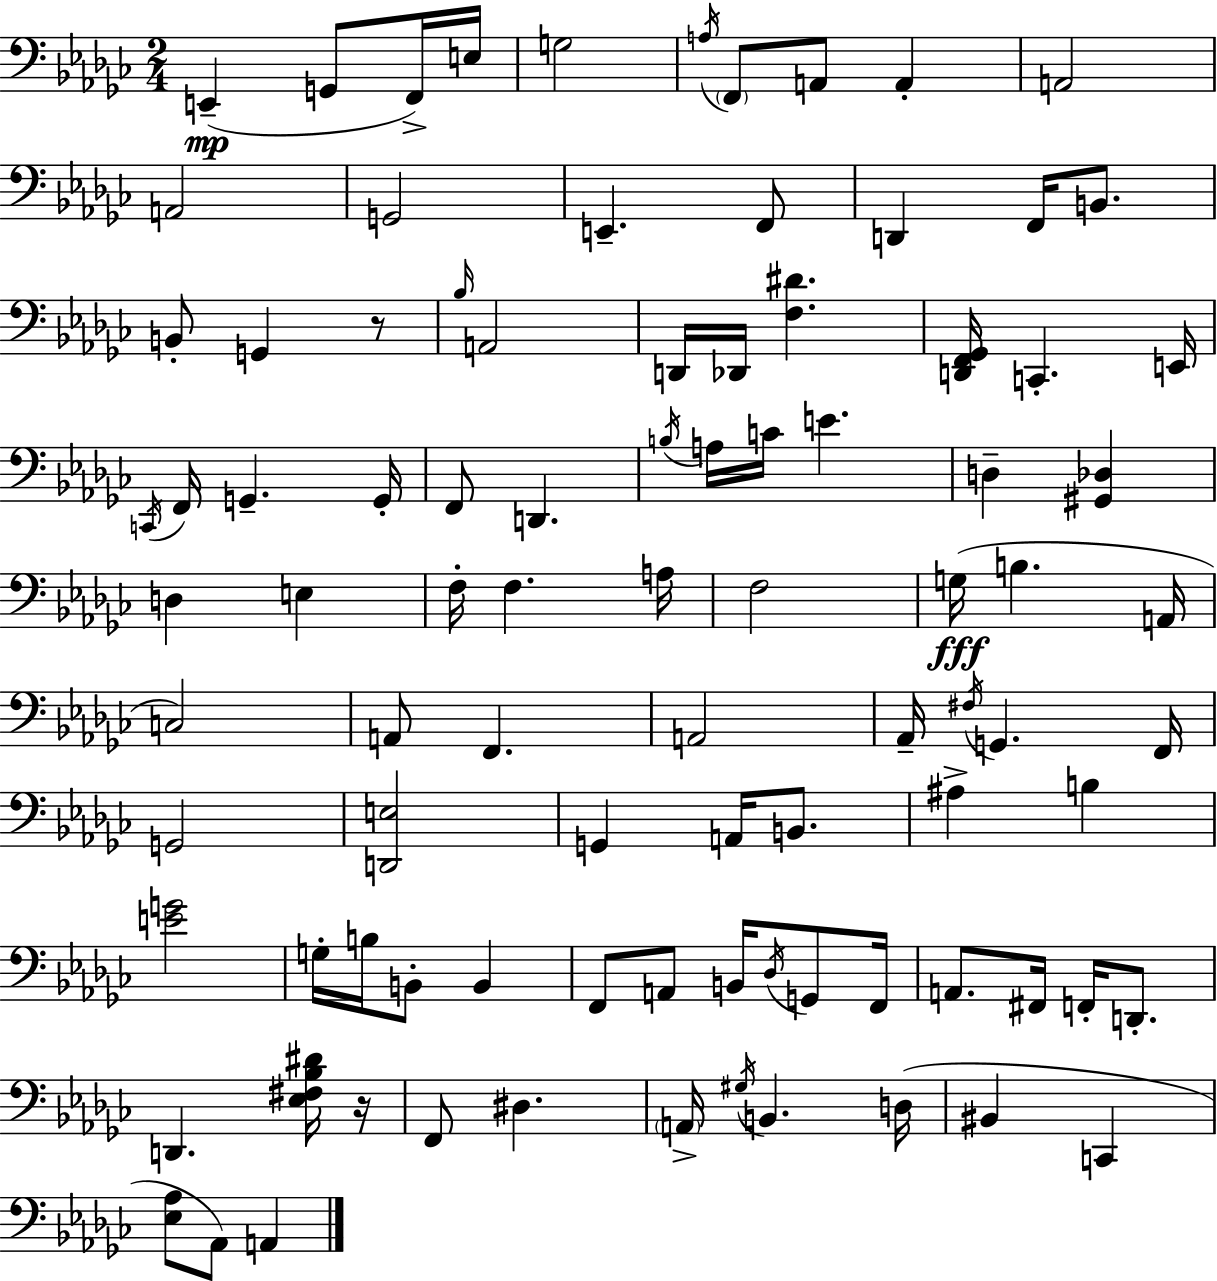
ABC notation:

X:1
T:
M:2/4
L:1/8
K:Ebm clef=bass
(!mp!!tenuto!=E,,2 =G,, !accent!F,,/2) =E,/2 | =G,4 | {/=A,/2} F,, =A,, .=A,,2 | =A,,4 |
=A,,4 | =G,,4 | !tenuto!=E,,3 F,, | =D,,2 F,,/2 =B,,3/2 |
.=B,, =G,,2 z | {B,/2} =A,,4 | =D,,/2 _D,,/2 [F,^D]3 | [=D,,F,,G,,]/2 .=C,,3 =E,,/2 |
{/=C,,/2} F,,/2 !tenuto!=G,,3 .=G,,/2 | F,, =D,,3 | {/=B,/2} =A,/2 =C/2 =E3 | !tenuto!=D,2 [^G,,_D,]2 |
=D,2 =E,2 | .F,/2 F,3 =A,/2 | F,4 | (!fff!=G,/2 =B,3 =A,,/2 |
=C,4) | =A,, F,,3 | =A,,4 | !tenuto!A,,/2 {/^F,/2} =G,,3 =F,,/2 |
=G,,4 | [=D,,=E,]4 | =G,,2 =A,,/2 =B,,3/2 | !accent!^A,2 =B,2 |
[=E=G]4 | .=G,/2 =B,/2 .=B,, =B,,2 | F,, =A,, =B,,/2 {/D,/2} =G,, F,,/2 | =A,,3/2 ^F,,/2 .=F,,/2 .=D,,3/2 |
=D,,3 [E,^F,B,^D]/2 z/2 | F,, ^D,3 | !accent!=A,,/2 {/^G,/2} =B,,3 (=D,/2 | ^B,,2 =C,,2 |
[E,A,] A,,) =A,,2 |]